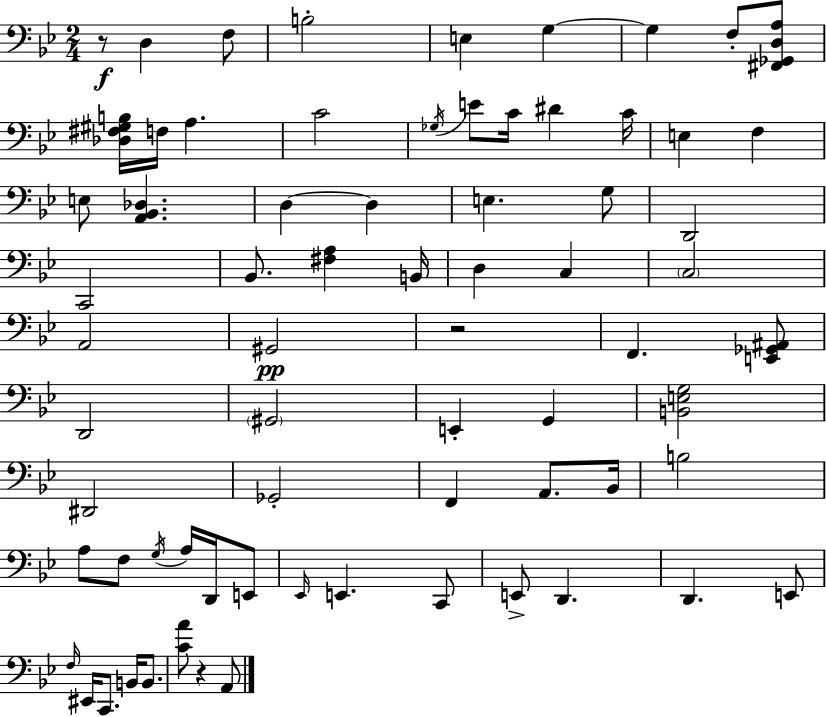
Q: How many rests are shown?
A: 3